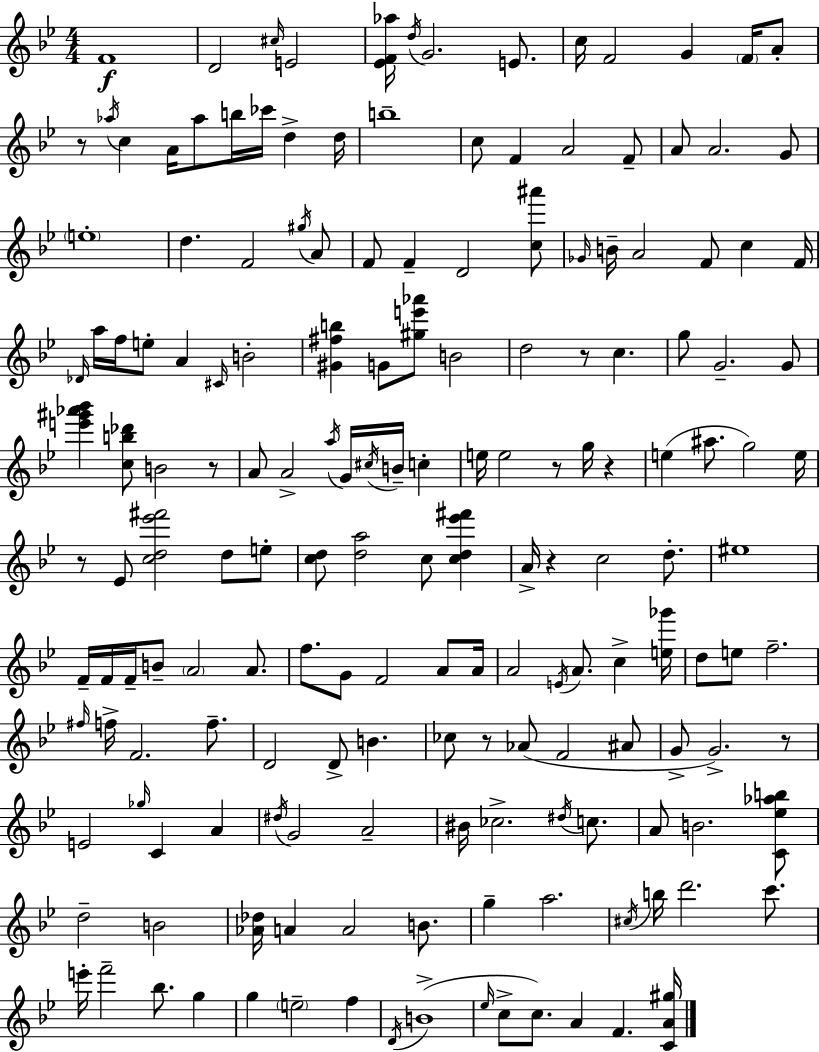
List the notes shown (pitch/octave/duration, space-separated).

F4/w D4/h {C#5/s} E4/h [Eb4,F4,Ab5]/s {D5/s} G4/h. E4/e. C5/s F4/h G4/q F4/s A4/e R/e {Ab5/s} C5/q A4/s Ab5/e B5/s Cb6/s D5/q D5/s B5/w C5/e F4/q A4/h F4/e A4/e A4/h. G4/e E5/w D5/q. F4/h {G#5/s} A4/e F4/e F4/q D4/h [C5,A#6]/e {Gb4/s} B4/s A4/h F4/e C5/q F4/s {Db4/s} A5/s F5/s E5/e A4/q {C#4/s} B4/h [G#4,F#5,B5]/q G4/e [G#5,E6,Ab6]/e B4/h D5/h R/e C5/q. G5/e G4/h. G4/e [E6,G#6,Ab6,Bb6]/q [C5,B5,Db6]/e B4/h R/e A4/e A4/h {A5/s} G4/s {C#5/s} B4/s C5/q E5/s E5/h R/e G5/s R/q E5/q A#5/e. G5/h E5/s R/e Eb4/e [C5,D5,Eb6,F#6]/h D5/e E5/e [C5,D5]/e [D5,A5]/h C5/e [C5,D5,Eb6,F#6]/q A4/s R/q C5/h D5/e. E#5/w F4/s F4/s F4/s B4/e A4/h A4/e. F5/e. G4/e F4/h A4/e A4/s A4/h {E4/s} A4/e. C5/q [E5,Gb6]/s D5/e E5/e F5/h. {F#5/s} F5/s F4/h. F5/e. D4/h D4/e B4/q. Cb5/e R/e Ab4/e F4/h A#4/e G4/e G4/h. R/e E4/h {Gb5/s} C4/q A4/q {D#5/s} G4/h A4/h B#4/s Cb5/h. {D#5/s} C5/e. A4/e B4/h. [C4,Eb5,Ab5,B5]/e D5/h B4/h [Ab4,Db5]/s A4/q A4/h B4/e. G5/q A5/h. {C#5/s} B5/s D6/h. C6/e. E6/s F6/h Bb5/e. G5/q G5/q E5/h F5/q {D4/s} B4/w {Eb5/s} C5/e C5/e. A4/q F4/q. [C4,A4,G#5]/s